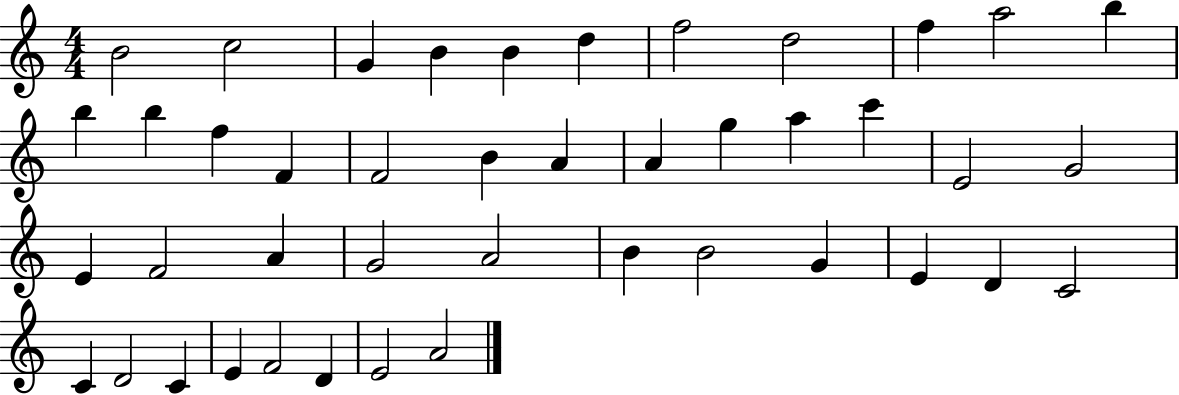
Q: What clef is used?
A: treble